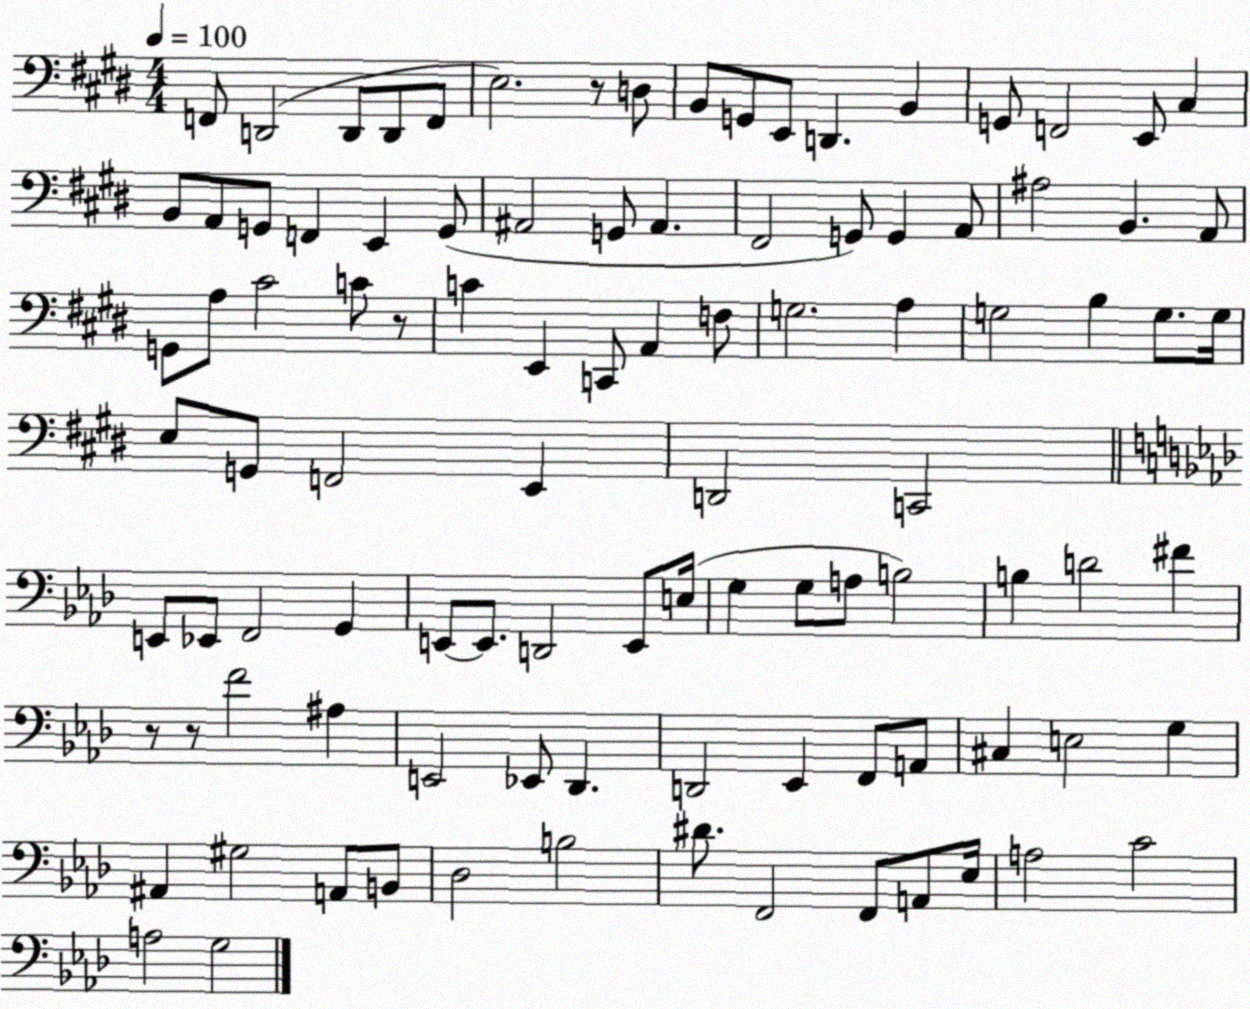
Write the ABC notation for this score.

X:1
T:
M:4/4
L:1/8
Q:1/4=100
K:E clef=bass
=F,, (=D,,4 =D,, =D,, =F,, | E,6) z =D, | B,, =G,, E,, =D,,3 B,,2 | =G,, =F,,4 E,, C,2 |
B,, A,, =G,, =F,,2 E,,2 (=G,, | ^A,,4 =G,, ^A,,3 | F,,4 =G,,) =G,,2 A,, | ^A,4 B,,3 =A,, |
=G,, A, C4 =C z | =C2 E,,2 =C,, A,,2 =F, | =G,6 A,2 | =G,4 B,2 =G,3/2 =G,/2 |
E, =G,, =F,,4 E,,2 | =D,,4 =C,,4 ||
K:Ab clef=bass
=E,, _E,, F,,4 G,,2 | =E,,- =E,,3/2 =D,,4 =E,, (=E,/2 | G,2 G, =A, =B,4) | =B,2 =D4 ^F2 |
z z F4 ^A,2 | =E,,4 _E,, D,,3 | =D,,4 E,,2 F,, =A,, | ^C,2 =E,4 G,2 |
^A,,2 ^G,4 =A,, =B,, | D,4 =B,4 | ^D3/2 F,,4 F,, =A,, E,/2 | =A,4 C4 |
=A,4 G,4 |]